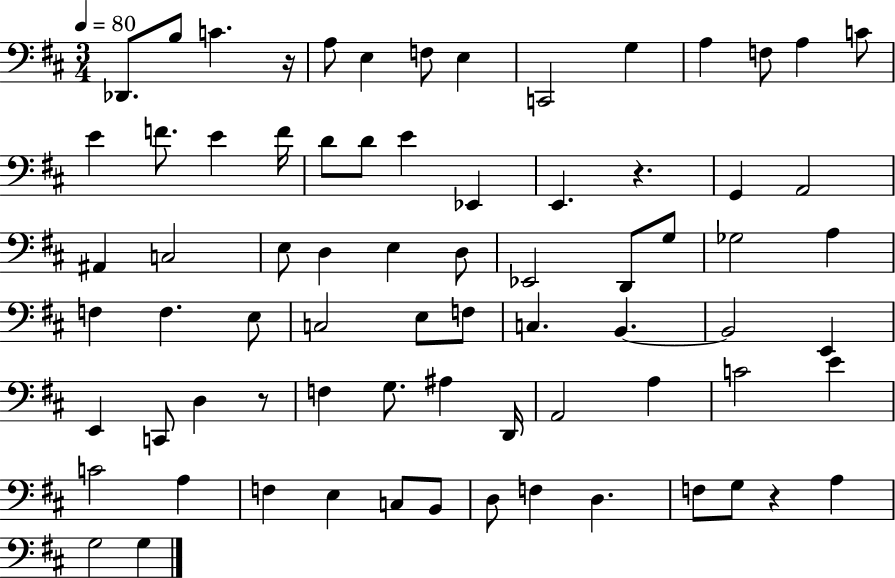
X:1
T:
M:3/4
L:1/8
Q:1/4=80
K:D clef=bass
_D,,3/2 B, =C3 z/2 | A, E,2 =F, E,2 | =C,,4 G,2 | A,2 =F, A,2 =C |
E2 =F3/2 E2 =F/2 | D D E2 _E,,2 | E,,3 z3 | G,,2 A,,4 |
^A,,2 =C,4 | E, D,2 E,2 D, | _E,,4 D,, G, | _G,4 A,2 |
=F,2 =F,3 E, | =C,4 E, =F, | =C,3 B,,3- | B,,4 E,,2 |
E,,2 =C,, D,2 z | =F,2 G,3/2 ^A,2 D,,/2 | A,,4 A,2 | =C4 E2 |
=C4 A,2 | =F,2 E,2 =C, B,, | D, =F,2 D,3 | =F, G, z2 A,2 |
G,4 G,2 |]